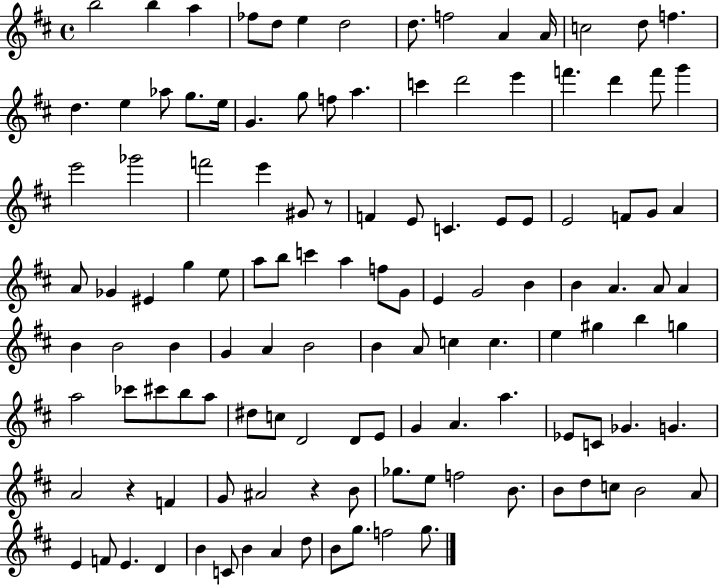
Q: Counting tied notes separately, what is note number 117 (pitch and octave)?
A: B4